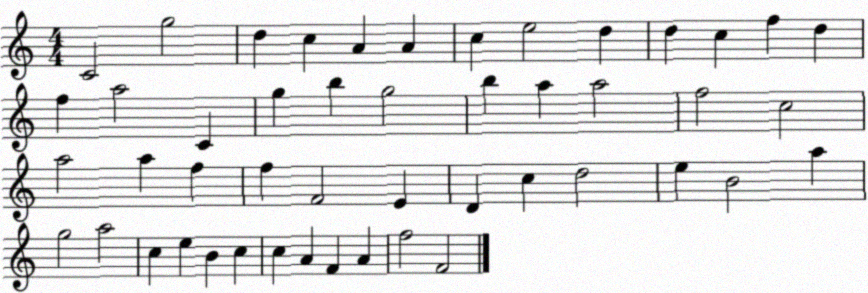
X:1
T:
M:4/4
L:1/8
K:C
C4 g4 | d2 c2 A2 A2 | c2 e4 d2 | d2 c2 f2 d2 |
f2 a4 C2 | g2 b2 g4 | b2 a2 a4 | f4 c4 |
a4 a2 f2 | f2 F4 E2 | D2 c2 d4 | e2 B4 a2 |
g4 a4 | c2 e2 B2 c2 | c2 A2 F2 A2 | f4 F4 |]